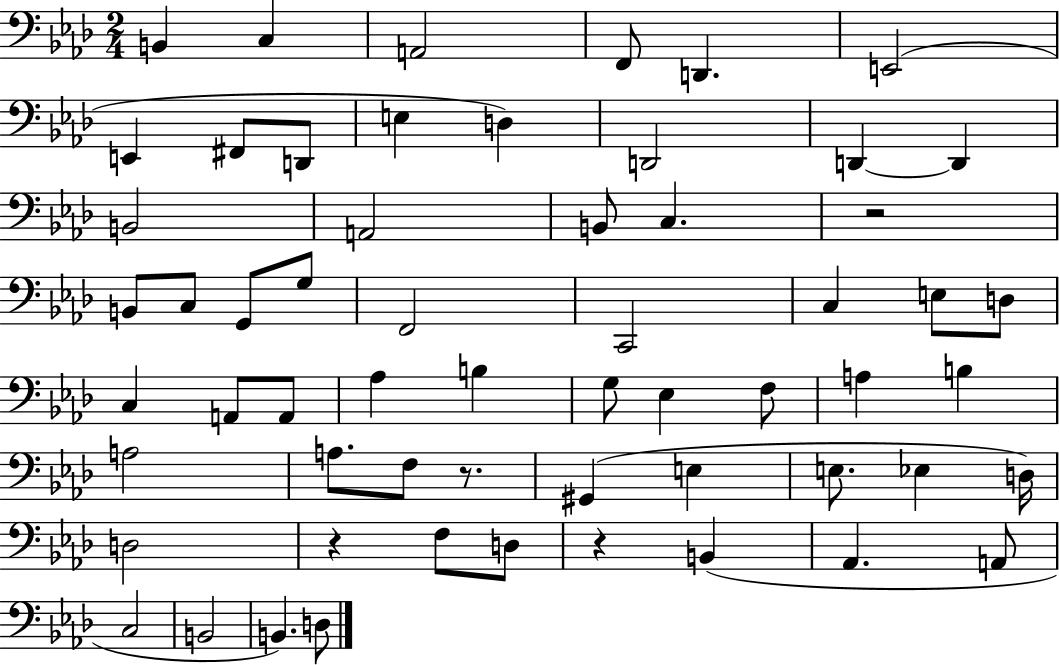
B2/q C3/q A2/h F2/e D2/q. E2/h E2/q F#2/e D2/e E3/q D3/q D2/h D2/q D2/q B2/h A2/h B2/e C3/q. R/h B2/e C3/e G2/e G3/e F2/h C2/h C3/q E3/e D3/e C3/q A2/e A2/e Ab3/q B3/q G3/e Eb3/q F3/e A3/q B3/q A3/h A3/e. F3/e R/e. G#2/q E3/q E3/e. Eb3/q D3/s D3/h R/q F3/e D3/e R/q B2/q Ab2/q. A2/e C3/h B2/h B2/q. D3/e